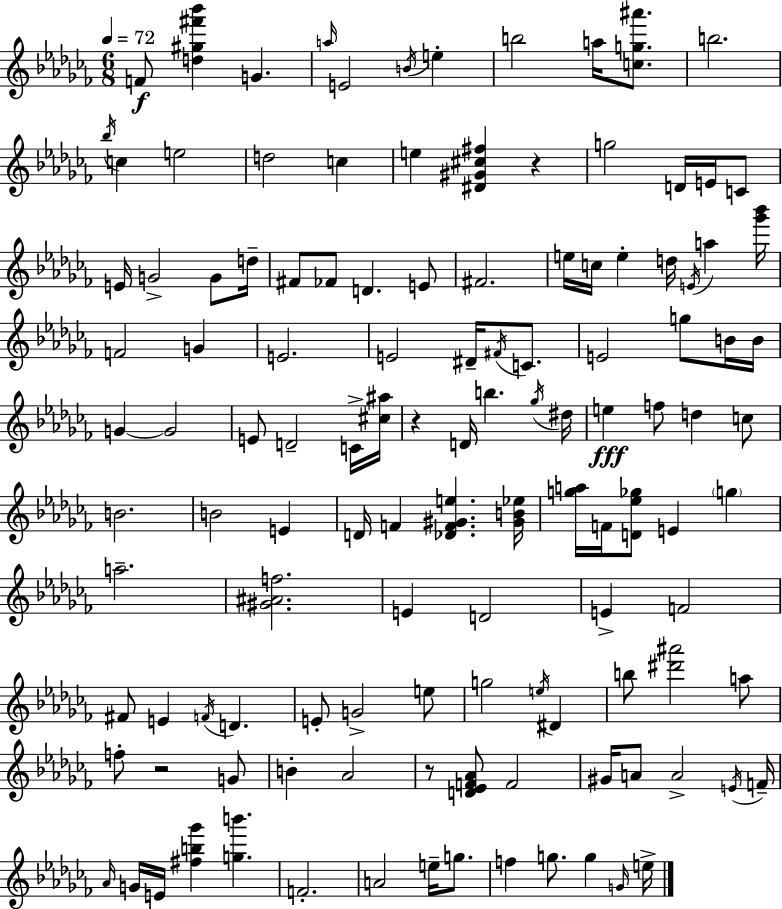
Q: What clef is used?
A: treble